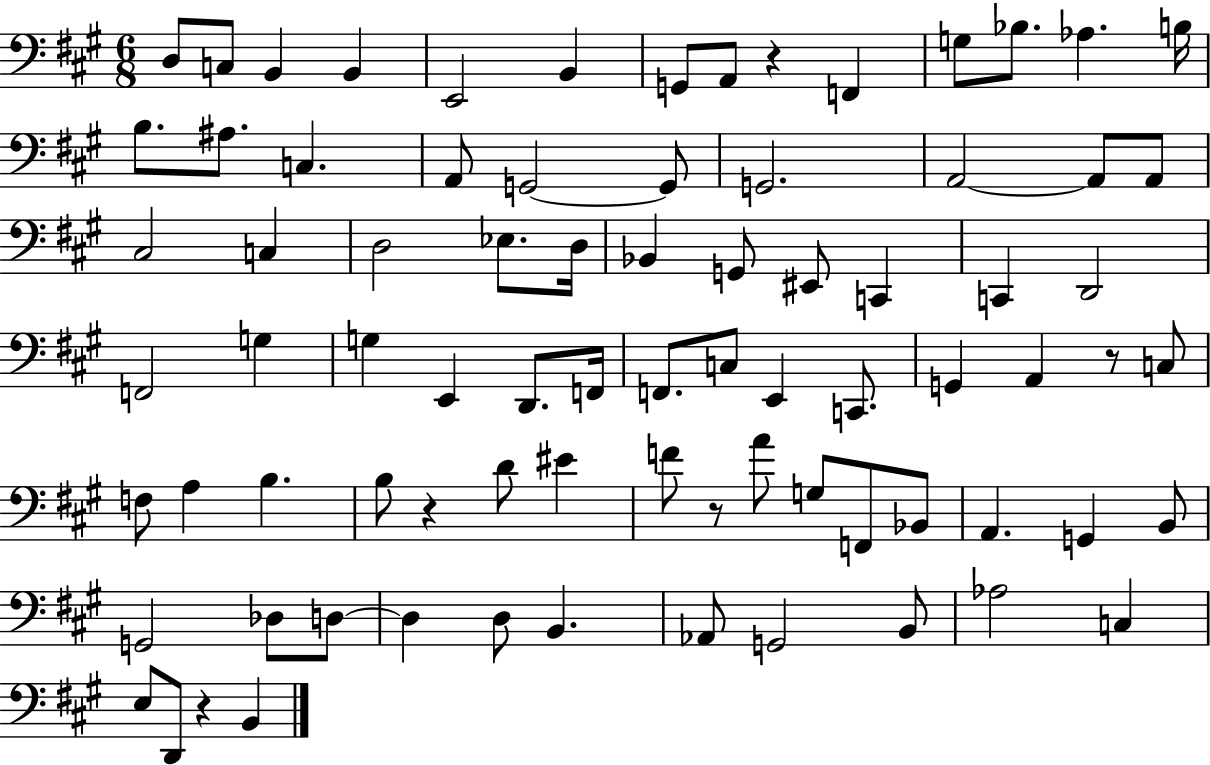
X:1
T:
M:6/8
L:1/8
K:A clef=bass
D, =C, B,,2 B,,2 | E,,4 B,,2 | =G,, A,, z2 =F,,2 | =G, _B,3/2 _A,3 =B,/2 |
B,3/2 ^A,3/2 =C,3 | A,, =G,,4- =G,, | =G,,6 | A,,4- A,, A,, |
C,4 =C,2 | D,4 _E,3/2 D,/2 | _B,,2 =G,, ^E,, =C,,2 | =C,,2 D,,4 |
=F,,4 =G,2 | =G,2 E,,2 D,,3/2 =F,,/2 | =F,,3/2 =C, E,,2 =C,,3/2 | =G,,2 A,,2 z =C, |
=F, A,2 B,3 | B, z2 D ^E2 | =F z A =G, =F,, _B,, | A,,3 =G,,2 B,, |
=G,,4 _D, =D,- | D,2 D, B,,3 | _A,, =G,,4 B,, | _A,4 =C,2 |
E, D,, z2 B,,2 |]